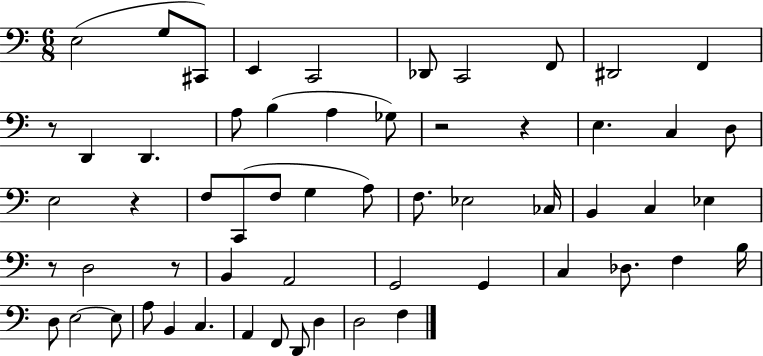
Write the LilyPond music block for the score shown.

{
  \clef bass
  \numericTimeSignature
  \time 6/8
  \key c \major
  e2( g8 cis,8) | e,4 c,2 | des,8 c,2 f,8 | dis,2 f,4 | \break r8 d,4 d,4. | a8 b4( a4 ges8) | r2 r4 | e4. c4 d8 | \break e2 r4 | f8 c,8( f8 g4 a8) | f8. ees2 ces16 | b,4 c4 ees4 | \break r8 d2 r8 | b,4 a,2 | g,2 g,4 | c4 des8. f4 b16 | \break d8 e2~ e8 | a8 b,4 c4. | a,4 f,8 d,8 d4 | d2 f4 | \break \bar "|."
}